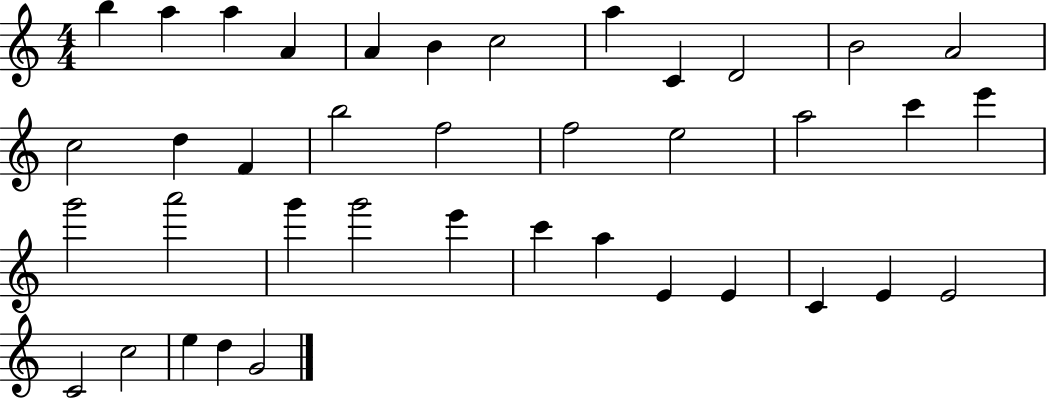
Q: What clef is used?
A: treble